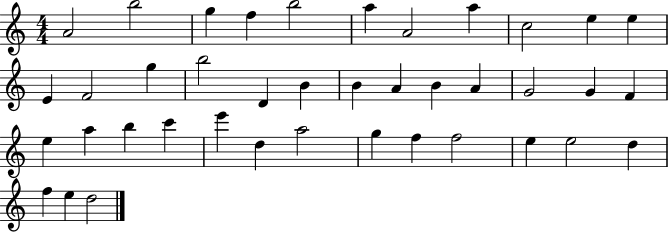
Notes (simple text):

A4/h B5/h G5/q F5/q B5/h A5/q A4/h A5/q C5/h E5/q E5/q E4/q F4/h G5/q B5/h D4/q B4/q B4/q A4/q B4/q A4/q G4/h G4/q F4/q E5/q A5/q B5/q C6/q E6/q D5/q A5/h G5/q F5/q F5/h E5/q E5/h D5/q F5/q E5/q D5/h